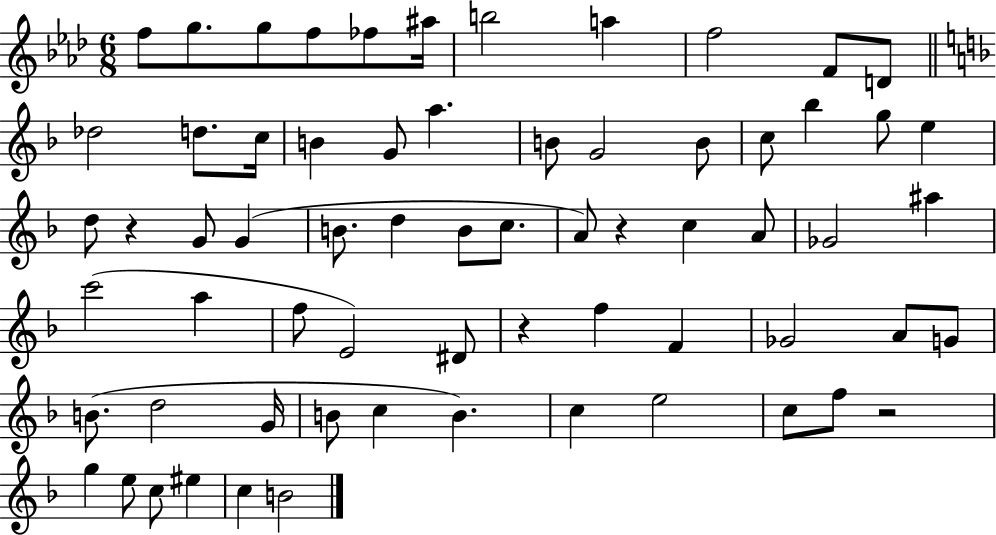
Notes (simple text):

F5/e G5/e. G5/e F5/e Fb5/e A#5/s B5/h A5/q F5/h F4/e D4/e Db5/h D5/e. C5/s B4/q G4/e A5/q. B4/e G4/h B4/e C5/e Bb5/q G5/e E5/q D5/e R/q G4/e G4/q B4/e. D5/q B4/e C5/e. A4/e R/q C5/q A4/e Gb4/h A#5/q C6/h A5/q F5/e E4/h D#4/e R/q F5/q F4/q Gb4/h A4/e G4/e B4/e. D5/h G4/s B4/e C5/q B4/q. C5/q E5/h C5/e F5/e R/h G5/q E5/e C5/e E#5/q C5/q B4/h